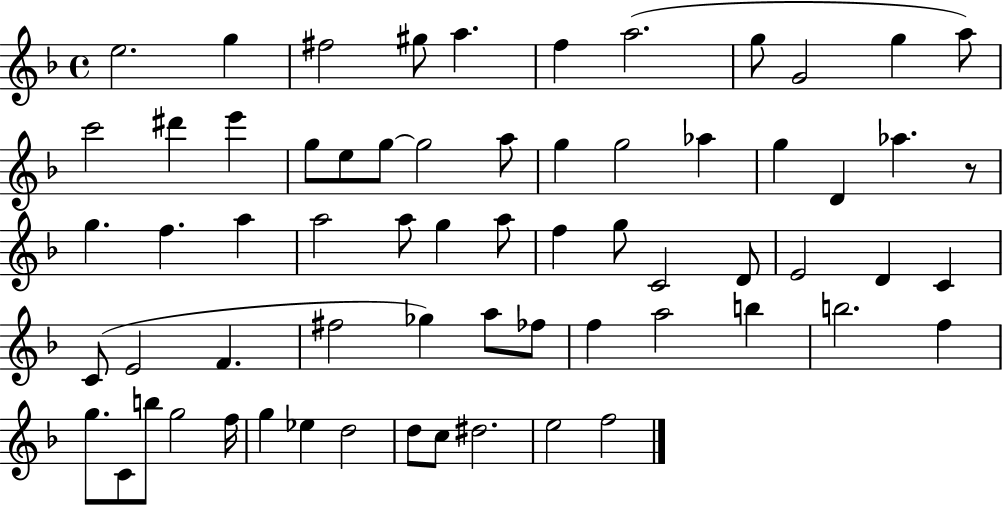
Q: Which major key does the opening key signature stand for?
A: F major